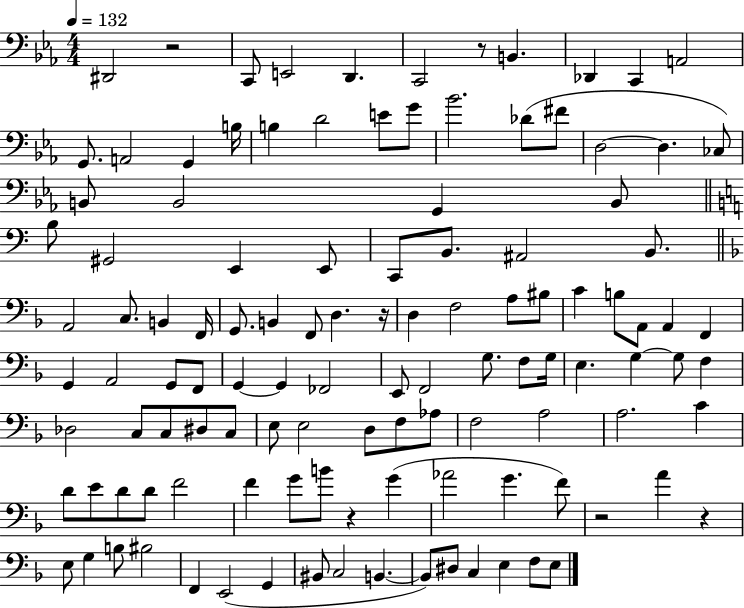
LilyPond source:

{
  \clef bass
  \numericTimeSignature
  \time 4/4
  \key ees \major
  \tempo 4 = 132
  dis,2 r2 | c,8 e,2 d,4. | c,2 r8 b,4. | des,4 c,4 a,2 | \break g,8. a,2 g,4 b16 | b4 d'2 e'8 g'8 | bes'2. des'8( fis'8 | d2~ d4. ces8) | \break b,8 b,2 g,4 b,8 | \bar "||" \break \key a \minor b8 gis,2 e,4 e,8 | c,8 b,8. ais,2 b,8. | \bar "||" \break \key d \minor a,2 c8. b,4 f,16 | g,8. b,4 f,8 d4. r16 | d4 f2 a8 bis8 | c'4 b8 a,8 a,4 f,4 | \break g,4 a,2 g,8 f,8 | g,4~ g,4 fes,2 | e,8 f,2 g8. f8 g16 | e4. g4~ g8 f4 | \break des2 c8 c8 dis8 c8 | e8 e2 d8 f8 aes8 | f2 a2 | a2. c'4 | \break d'8 e'8 d'8 d'8 f'2 | f'4 g'8 b'8 r4 g'4( | aes'2 g'4. f'8) | r2 a'4 r4 | \break e8 g4 b8 bis2 | f,4 e,2( g,4 | bis,8 c2 b,4.~ | b,8) dis8 c4 e4 f8 e8 | \break \bar "|."
}